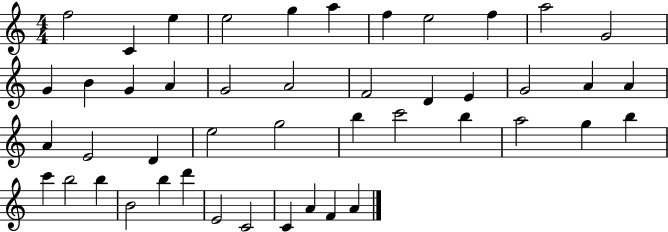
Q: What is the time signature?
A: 4/4